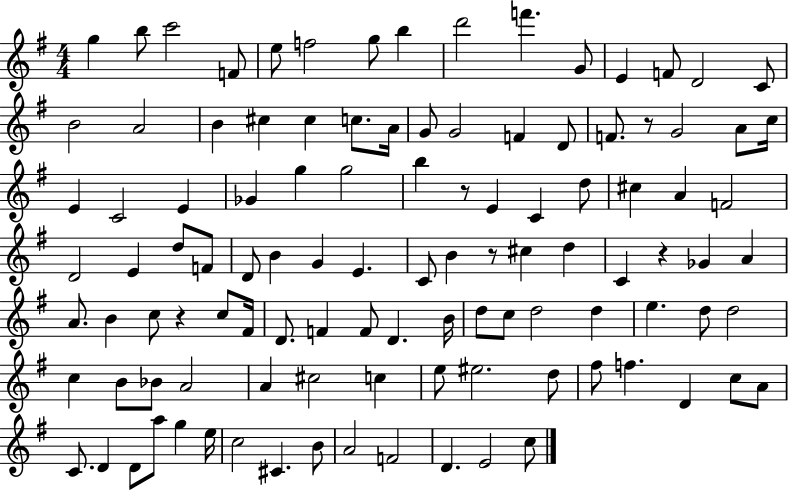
G5/q B5/e C6/h F4/e E5/e F5/h G5/e B5/q D6/h F6/q. G4/e E4/q F4/e D4/h C4/e B4/h A4/h B4/q C#5/q C#5/q C5/e. A4/s G4/e G4/h F4/q D4/e F4/e. R/e G4/h A4/e C5/s E4/q C4/h E4/q Gb4/q G5/q G5/h B5/q R/e E4/q C4/q D5/e C#5/q A4/q F4/h D4/h E4/q D5/e F4/e D4/e B4/q G4/q E4/q. C4/e B4/q R/e C#5/q D5/q C4/q R/q Gb4/q A4/q A4/e. B4/q C5/e R/q C5/e F#4/s D4/e. F4/q F4/e D4/q. B4/s D5/e C5/e D5/h D5/q E5/q. D5/e D5/h C5/q B4/e Bb4/e A4/h A4/q C#5/h C5/q E5/e E#5/h. D5/e F#5/e F5/q. D4/q C5/e A4/e C4/e. D4/q D4/e A5/e G5/q E5/s C5/h C#4/q. B4/e A4/h F4/h D4/q. E4/h C5/e